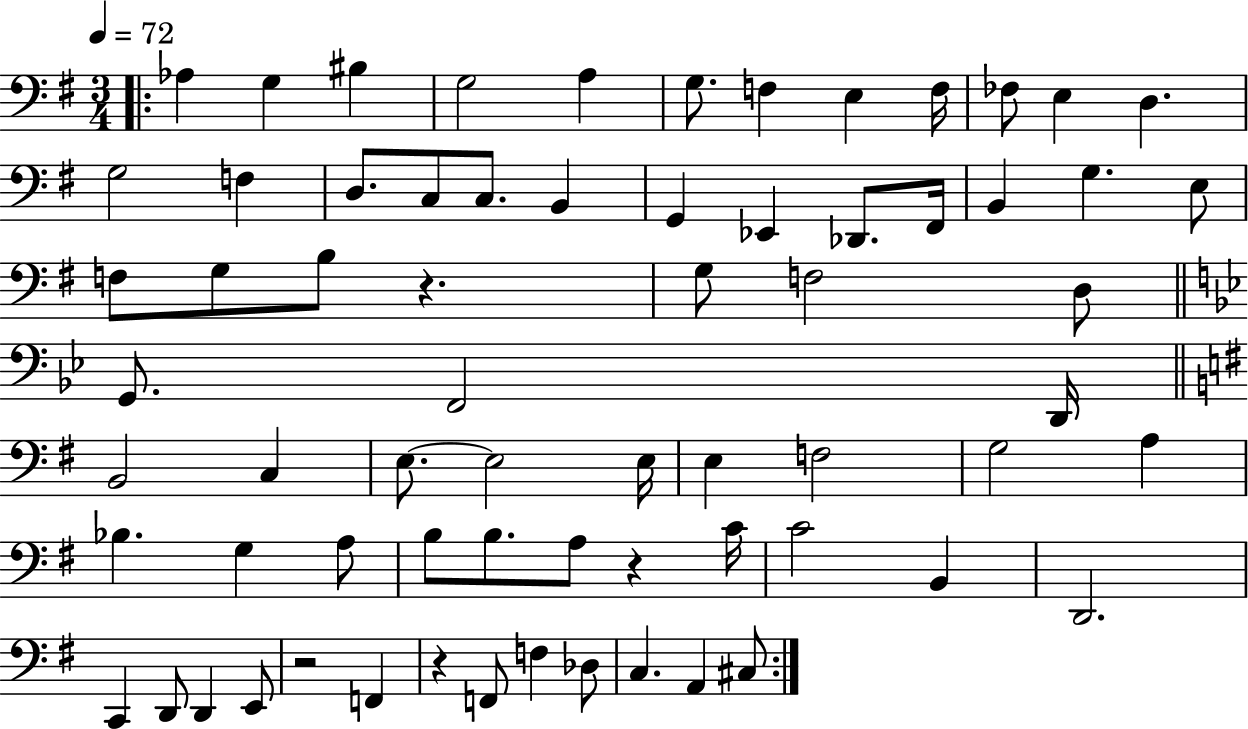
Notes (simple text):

Ab3/q G3/q B#3/q G3/h A3/q G3/e. F3/q E3/q F3/s Fb3/e E3/q D3/q. G3/h F3/q D3/e. C3/e C3/e. B2/q G2/q Eb2/q Db2/e. F#2/s B2/q G3/q. E3/e F3/e G3/e B3/e R/q. G3/e F3/h D3/e G2/e. F2/h D2/s B2/h C3/q E3/e. E3/h E3/s E3/q F3/h G3/h A3/q Bb3/q. G3/q A3/e B3/e B3/e. A3/e R/q C4/s C4/h B2/q D2/h. C2/q D2/e D2/q E2/e R/h F2/q R/q F2/e F3/q Db3/e C3/q. A2/q C#3/e